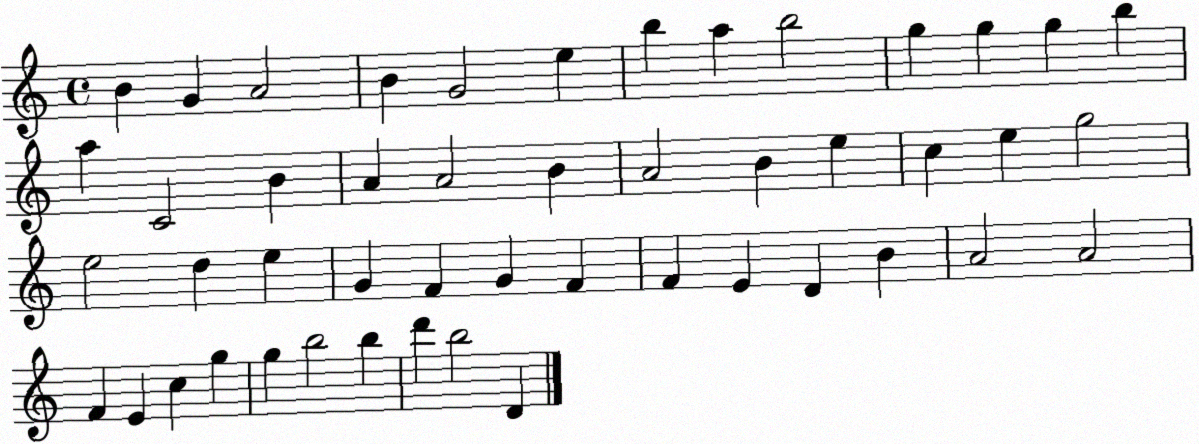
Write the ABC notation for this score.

X:1
T:
M:C
L:1/8
K:C
B2 G2 A4 | B2 G4 e2 | b2 a2 b4 | g2 g2 g2 b2 |
a2 C4 B2 | A2 A4 B2 | A4 B2 e2 | c2 e2 g4 |
e4 d2 e2 | G2 F2 G2 F2 | F2 E2 D2 B2 | A4 A4 |
F2 E2 c2 g2 | g2 b4 b2 | d'2 b4 D2 |]